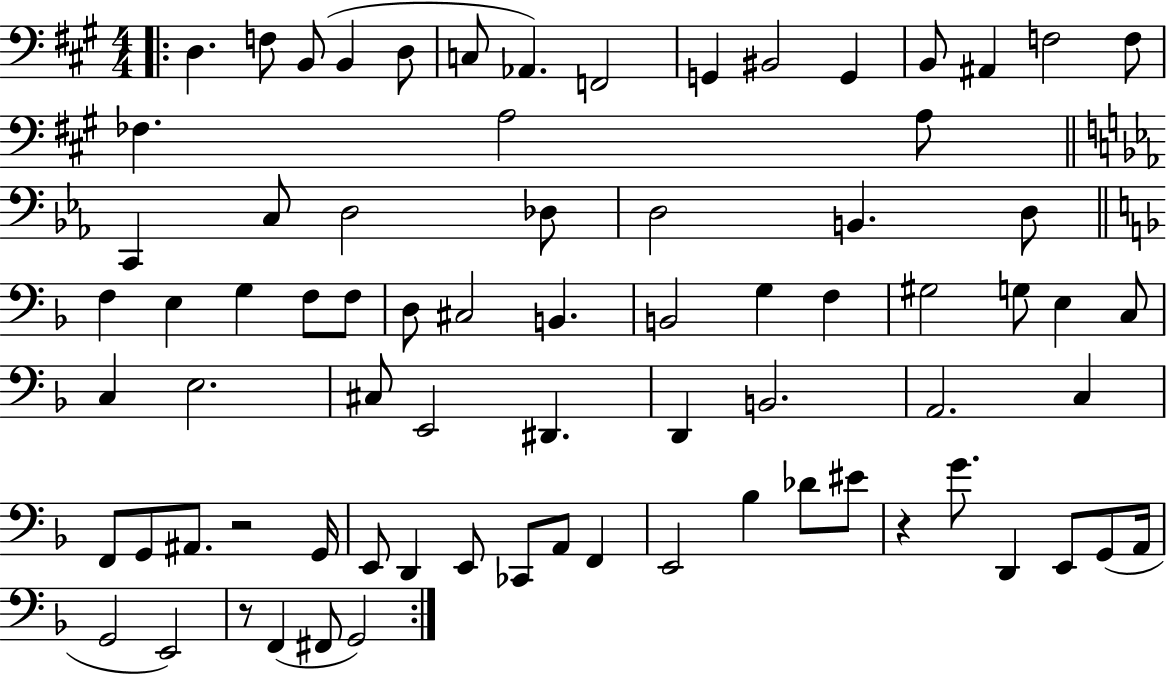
{
  \clef bass
  \numericTimeSignature
  \time 4/4
  \key a \major
  \repeat volta 2 { \bar ".|:" d4. f8 b,8( b,4 d8 | c8 aes,4.) f,2 | g,4 bis,2 g,4 | b,8 ais,4 f2 f8 | \break fes4. a2 a8 | \bar "||" \break \key ees \major c,4 c8 d2 des8 | d2 b,4. d8 | \bar "||" \break \key f \major f4 e4 g4 f8 f8 | d8 cis2 b,4. | b,2 g4 f4 | gis2 g8 e4 c8 | \break c4 e2. | cis8 e,2 dis,4. | d,4 b,2. | a,2. c4 | \break f,8 g,8 ais,8. r2 g,16 | e,8 d,4 e,8 ces,8 a,8 f,4 | e,2 bes4 des'8 eis'8 | r4 g'8. d,4 e,8 g,8( a,16 | \break g,2 e,2) | r8 f,4( fis,8 g,2) | }
}